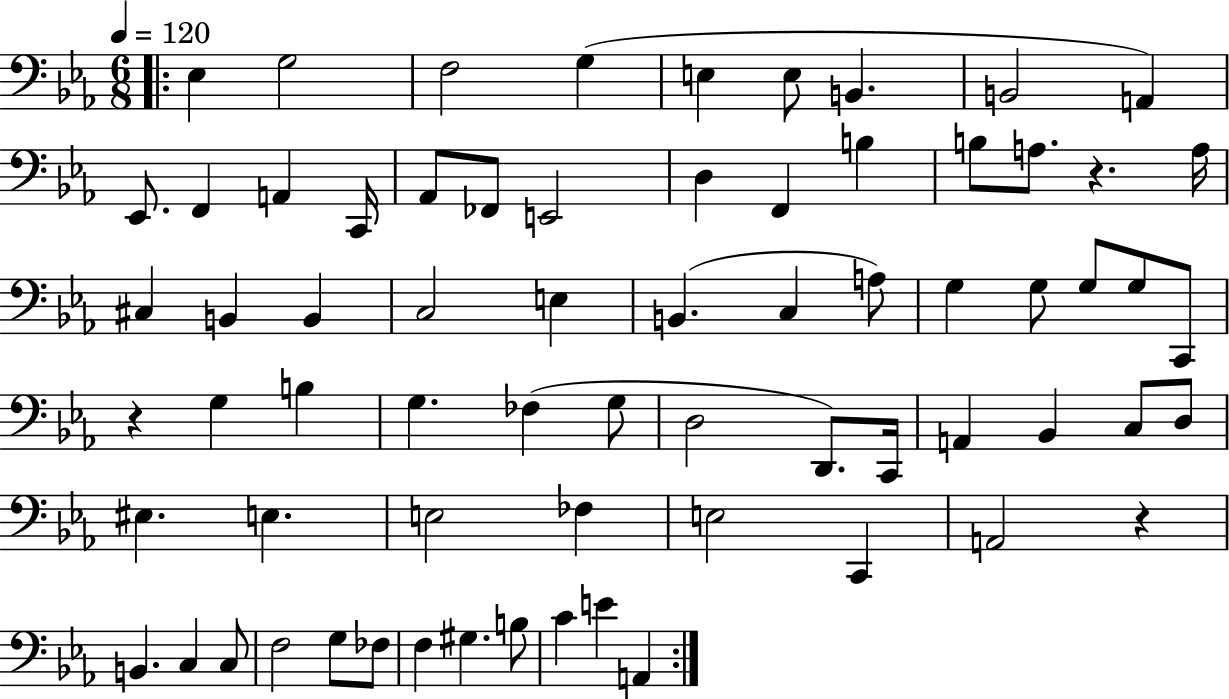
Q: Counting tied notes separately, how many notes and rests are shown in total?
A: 69